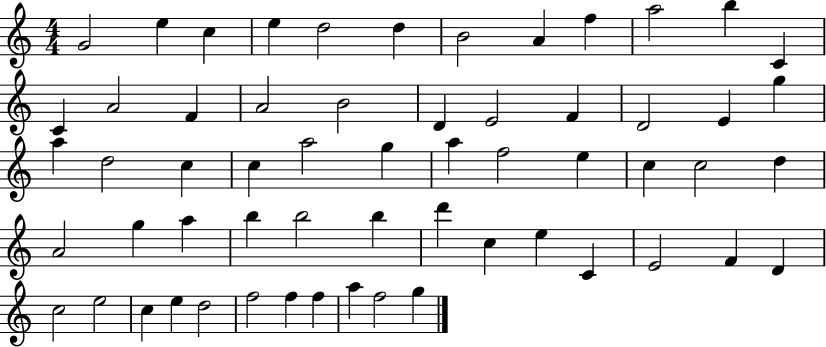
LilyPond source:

{
  \clef treble
  \numericTimeSignature
  \time 4/4
  \key c \major
  g'2 e''4 c''4 | e''4 d''2 d''4 | b'2 a'4 f''4 | a''2 b''4 c'4 | \break c'4 a'2 f'4 | a'2 b'2 | d'4 e'2 f'4 | d'2 e'4 g''4 | \break a''4 d''2 c''4 | c''4 a''2 g''4 | a''4 f''2 e''4 | c''4 c''2 d''4 | \break a'2 g''4 a''4 | b''4 b''2 b''4 | d'''4 c''4 e''4 c'4 | e'2 f'4 d'4 | \break c''2 e''2 | c''4 e''4 d''2 | f''2 f''4 f''4 | a''4 f''2 g''4 | \break \bar "|."
}